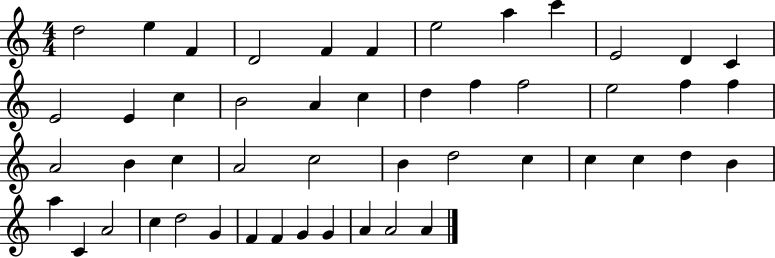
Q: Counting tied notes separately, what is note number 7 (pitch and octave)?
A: E5